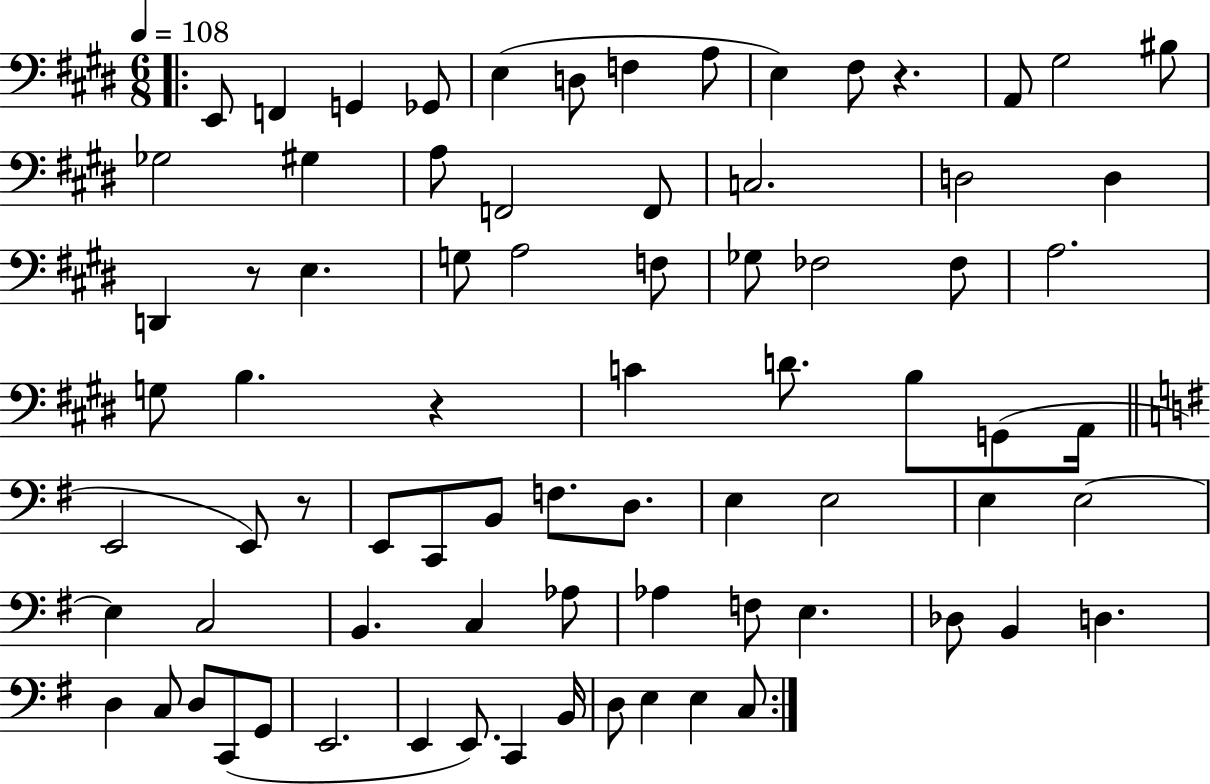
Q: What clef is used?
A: bass